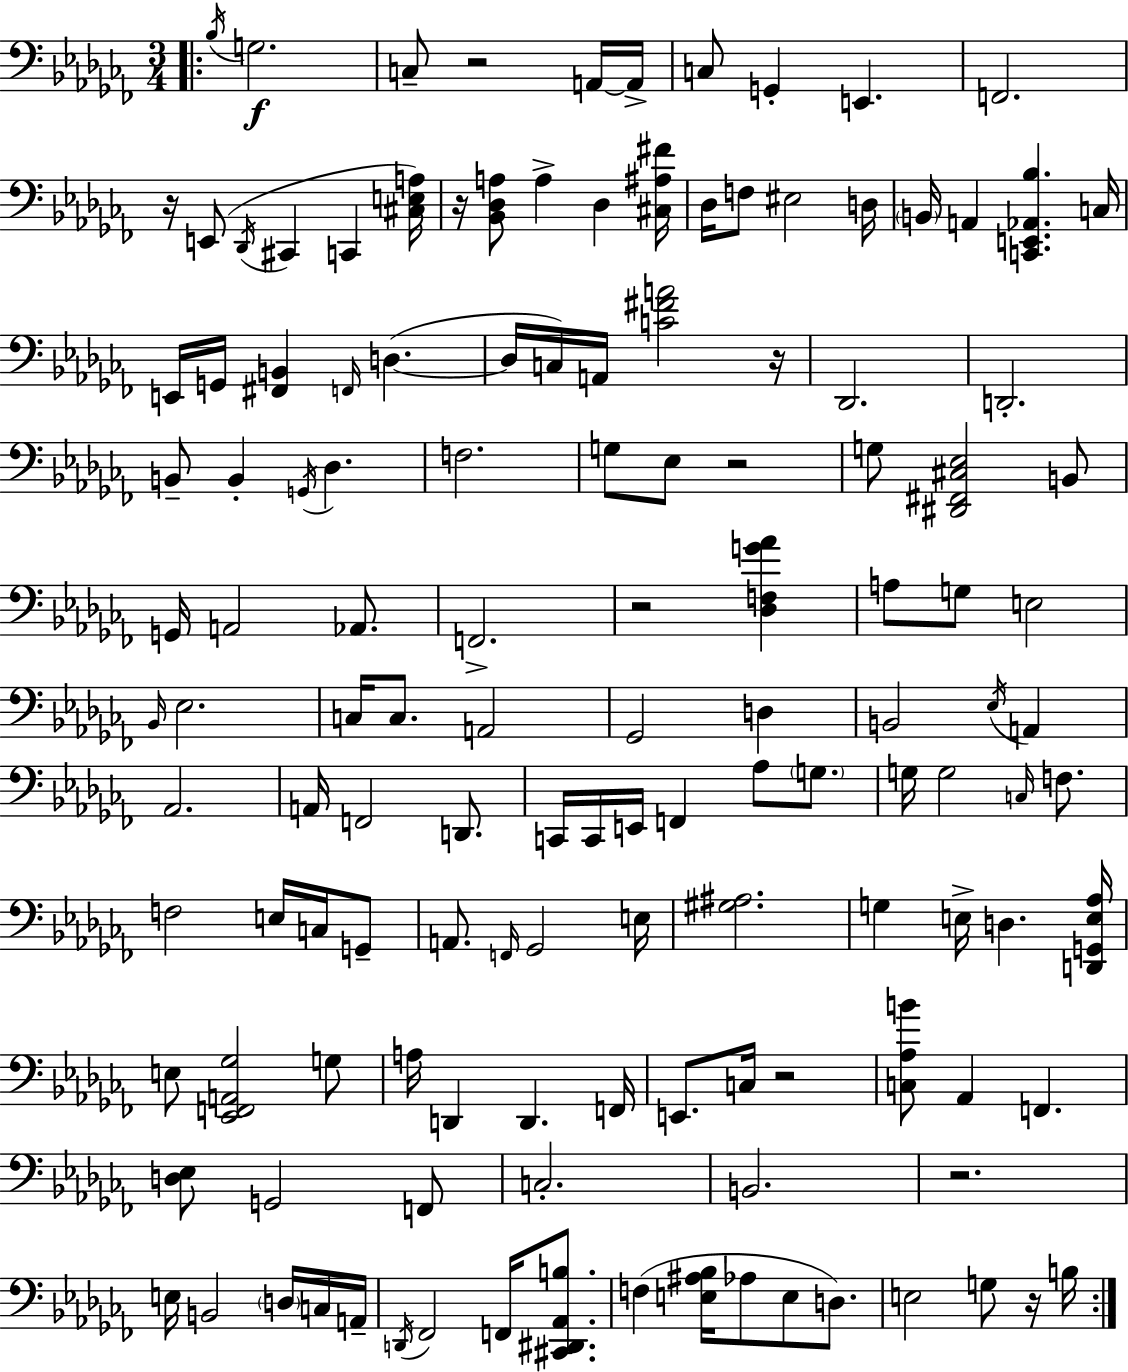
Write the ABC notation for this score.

X:1
T:
M:3/4
L:1/8
K:Abm clef=bass
|: {/B,/2} !f!=G,6 | !tenuto!=C, z4 =A,,/2- !accent!=A,,/2 | =C, .=G,,2 =E,,3 | =F,,6 |
z/2 (=E,, {/D,,/2} ^C,,2 =C,,2 [^C,=E,=A,]/2) | z/2 [B,,D,=A,] !accent!=A,2 D,2 [^C,^A,^F]/2 | D,/2 =F, ^E,4 =D,/2 | =B,,/2 =A,,2 [=C,,=E,,_A,,_B,]3 =C,/2 |
=E,,/2 =G,,/2 [^F,,=B,,]2 {=F,,/2} (=D,3- | =D,/2 =C,/2) =A,,/2 [=C^F=A]4 z/2 | D,,6 | .=D,,6 |
!tenuto!=B,, .=B,,2 {/=G,,/2} D,3 | =F,6 | =G, E, z4 | =G, [^D,,^F,,^C,E,]4 =B,, |
=G,,/2 =A,,4 _A,,3/2 | !accent!=F,,6 | z4 [D,=F,=GA]2 | =A, =G, =E,4 |
{B,,/2} E,6 | =C,/2 =C,3/2 =A,,4 | G,,4 =D,2 | =B,,4 {/E,/2} =A,,2 |
A,,6 | =A,,/2 =F,,4 =D,,3/2 | =C,,/2 =C,,/2 =E,,/2 =F,,2 A, =G,3/2 | =G,/2 =G,4 {=C,/2} =F,3/2 |
=F,4 =E,/2 =C,/2 !tenuto!=G,, | =A,,3/2 {=F,,/2} G,,4 =E,/2 | [^G,^A,]6 | =G,2 !accent!=E,/2 =D,3 [=D,,=G,,=E,A,]/2 |
=E, [_E,,=F,,=A,,G,]4 =G, | =A,/2 =D,,2 =D,,3 =F,,/2 | =E,,3/2 =C,/2 z4 | [=C,A,=B] A,,2 =F,,3 |
[=D,E,] =G,,4 =F,, | .=C,6 | =B,,6 | z6 |
=E,/2 =B,,4 =D,/2 =C,/2 !tenuto!=A,,/2 | {/=D,,/2} F,,4 =F,,/2 [^C,,^D,,A,,=B,]3/2 | (=F,2 [=E,^A,B,]/2 _A, =E, =D,3/2) | =E,4 =G, z/2 =B,/2 :|